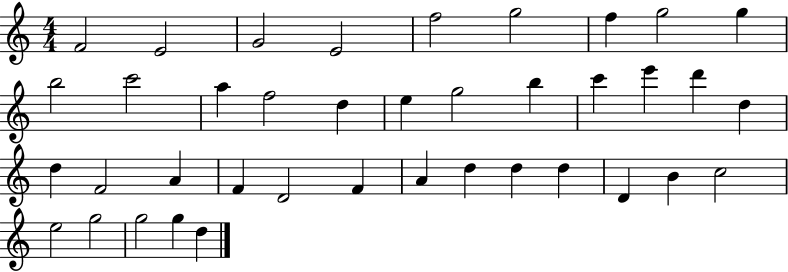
{
  \clef treble
  \numericTimeSignature
  \time 4/4
  \key c \major
  f'2 e'2 | g'2 e'2 | f''2 g''2 | f''4 g''2 g''4 | \break b''2 c'''2 | a''4 f''2 d''4 | e''4 g''2 b''4 | c'''4 e'''4 d'''4 d''4 | \break d''4 f'2 a'4 | f'4 d'2 f'4 | a'4 d''4 d''4 d''4 | d'4 b'4 c''2 | \break e''2 g''2 | g''2 g''4 d''4 | \bar "|."
}